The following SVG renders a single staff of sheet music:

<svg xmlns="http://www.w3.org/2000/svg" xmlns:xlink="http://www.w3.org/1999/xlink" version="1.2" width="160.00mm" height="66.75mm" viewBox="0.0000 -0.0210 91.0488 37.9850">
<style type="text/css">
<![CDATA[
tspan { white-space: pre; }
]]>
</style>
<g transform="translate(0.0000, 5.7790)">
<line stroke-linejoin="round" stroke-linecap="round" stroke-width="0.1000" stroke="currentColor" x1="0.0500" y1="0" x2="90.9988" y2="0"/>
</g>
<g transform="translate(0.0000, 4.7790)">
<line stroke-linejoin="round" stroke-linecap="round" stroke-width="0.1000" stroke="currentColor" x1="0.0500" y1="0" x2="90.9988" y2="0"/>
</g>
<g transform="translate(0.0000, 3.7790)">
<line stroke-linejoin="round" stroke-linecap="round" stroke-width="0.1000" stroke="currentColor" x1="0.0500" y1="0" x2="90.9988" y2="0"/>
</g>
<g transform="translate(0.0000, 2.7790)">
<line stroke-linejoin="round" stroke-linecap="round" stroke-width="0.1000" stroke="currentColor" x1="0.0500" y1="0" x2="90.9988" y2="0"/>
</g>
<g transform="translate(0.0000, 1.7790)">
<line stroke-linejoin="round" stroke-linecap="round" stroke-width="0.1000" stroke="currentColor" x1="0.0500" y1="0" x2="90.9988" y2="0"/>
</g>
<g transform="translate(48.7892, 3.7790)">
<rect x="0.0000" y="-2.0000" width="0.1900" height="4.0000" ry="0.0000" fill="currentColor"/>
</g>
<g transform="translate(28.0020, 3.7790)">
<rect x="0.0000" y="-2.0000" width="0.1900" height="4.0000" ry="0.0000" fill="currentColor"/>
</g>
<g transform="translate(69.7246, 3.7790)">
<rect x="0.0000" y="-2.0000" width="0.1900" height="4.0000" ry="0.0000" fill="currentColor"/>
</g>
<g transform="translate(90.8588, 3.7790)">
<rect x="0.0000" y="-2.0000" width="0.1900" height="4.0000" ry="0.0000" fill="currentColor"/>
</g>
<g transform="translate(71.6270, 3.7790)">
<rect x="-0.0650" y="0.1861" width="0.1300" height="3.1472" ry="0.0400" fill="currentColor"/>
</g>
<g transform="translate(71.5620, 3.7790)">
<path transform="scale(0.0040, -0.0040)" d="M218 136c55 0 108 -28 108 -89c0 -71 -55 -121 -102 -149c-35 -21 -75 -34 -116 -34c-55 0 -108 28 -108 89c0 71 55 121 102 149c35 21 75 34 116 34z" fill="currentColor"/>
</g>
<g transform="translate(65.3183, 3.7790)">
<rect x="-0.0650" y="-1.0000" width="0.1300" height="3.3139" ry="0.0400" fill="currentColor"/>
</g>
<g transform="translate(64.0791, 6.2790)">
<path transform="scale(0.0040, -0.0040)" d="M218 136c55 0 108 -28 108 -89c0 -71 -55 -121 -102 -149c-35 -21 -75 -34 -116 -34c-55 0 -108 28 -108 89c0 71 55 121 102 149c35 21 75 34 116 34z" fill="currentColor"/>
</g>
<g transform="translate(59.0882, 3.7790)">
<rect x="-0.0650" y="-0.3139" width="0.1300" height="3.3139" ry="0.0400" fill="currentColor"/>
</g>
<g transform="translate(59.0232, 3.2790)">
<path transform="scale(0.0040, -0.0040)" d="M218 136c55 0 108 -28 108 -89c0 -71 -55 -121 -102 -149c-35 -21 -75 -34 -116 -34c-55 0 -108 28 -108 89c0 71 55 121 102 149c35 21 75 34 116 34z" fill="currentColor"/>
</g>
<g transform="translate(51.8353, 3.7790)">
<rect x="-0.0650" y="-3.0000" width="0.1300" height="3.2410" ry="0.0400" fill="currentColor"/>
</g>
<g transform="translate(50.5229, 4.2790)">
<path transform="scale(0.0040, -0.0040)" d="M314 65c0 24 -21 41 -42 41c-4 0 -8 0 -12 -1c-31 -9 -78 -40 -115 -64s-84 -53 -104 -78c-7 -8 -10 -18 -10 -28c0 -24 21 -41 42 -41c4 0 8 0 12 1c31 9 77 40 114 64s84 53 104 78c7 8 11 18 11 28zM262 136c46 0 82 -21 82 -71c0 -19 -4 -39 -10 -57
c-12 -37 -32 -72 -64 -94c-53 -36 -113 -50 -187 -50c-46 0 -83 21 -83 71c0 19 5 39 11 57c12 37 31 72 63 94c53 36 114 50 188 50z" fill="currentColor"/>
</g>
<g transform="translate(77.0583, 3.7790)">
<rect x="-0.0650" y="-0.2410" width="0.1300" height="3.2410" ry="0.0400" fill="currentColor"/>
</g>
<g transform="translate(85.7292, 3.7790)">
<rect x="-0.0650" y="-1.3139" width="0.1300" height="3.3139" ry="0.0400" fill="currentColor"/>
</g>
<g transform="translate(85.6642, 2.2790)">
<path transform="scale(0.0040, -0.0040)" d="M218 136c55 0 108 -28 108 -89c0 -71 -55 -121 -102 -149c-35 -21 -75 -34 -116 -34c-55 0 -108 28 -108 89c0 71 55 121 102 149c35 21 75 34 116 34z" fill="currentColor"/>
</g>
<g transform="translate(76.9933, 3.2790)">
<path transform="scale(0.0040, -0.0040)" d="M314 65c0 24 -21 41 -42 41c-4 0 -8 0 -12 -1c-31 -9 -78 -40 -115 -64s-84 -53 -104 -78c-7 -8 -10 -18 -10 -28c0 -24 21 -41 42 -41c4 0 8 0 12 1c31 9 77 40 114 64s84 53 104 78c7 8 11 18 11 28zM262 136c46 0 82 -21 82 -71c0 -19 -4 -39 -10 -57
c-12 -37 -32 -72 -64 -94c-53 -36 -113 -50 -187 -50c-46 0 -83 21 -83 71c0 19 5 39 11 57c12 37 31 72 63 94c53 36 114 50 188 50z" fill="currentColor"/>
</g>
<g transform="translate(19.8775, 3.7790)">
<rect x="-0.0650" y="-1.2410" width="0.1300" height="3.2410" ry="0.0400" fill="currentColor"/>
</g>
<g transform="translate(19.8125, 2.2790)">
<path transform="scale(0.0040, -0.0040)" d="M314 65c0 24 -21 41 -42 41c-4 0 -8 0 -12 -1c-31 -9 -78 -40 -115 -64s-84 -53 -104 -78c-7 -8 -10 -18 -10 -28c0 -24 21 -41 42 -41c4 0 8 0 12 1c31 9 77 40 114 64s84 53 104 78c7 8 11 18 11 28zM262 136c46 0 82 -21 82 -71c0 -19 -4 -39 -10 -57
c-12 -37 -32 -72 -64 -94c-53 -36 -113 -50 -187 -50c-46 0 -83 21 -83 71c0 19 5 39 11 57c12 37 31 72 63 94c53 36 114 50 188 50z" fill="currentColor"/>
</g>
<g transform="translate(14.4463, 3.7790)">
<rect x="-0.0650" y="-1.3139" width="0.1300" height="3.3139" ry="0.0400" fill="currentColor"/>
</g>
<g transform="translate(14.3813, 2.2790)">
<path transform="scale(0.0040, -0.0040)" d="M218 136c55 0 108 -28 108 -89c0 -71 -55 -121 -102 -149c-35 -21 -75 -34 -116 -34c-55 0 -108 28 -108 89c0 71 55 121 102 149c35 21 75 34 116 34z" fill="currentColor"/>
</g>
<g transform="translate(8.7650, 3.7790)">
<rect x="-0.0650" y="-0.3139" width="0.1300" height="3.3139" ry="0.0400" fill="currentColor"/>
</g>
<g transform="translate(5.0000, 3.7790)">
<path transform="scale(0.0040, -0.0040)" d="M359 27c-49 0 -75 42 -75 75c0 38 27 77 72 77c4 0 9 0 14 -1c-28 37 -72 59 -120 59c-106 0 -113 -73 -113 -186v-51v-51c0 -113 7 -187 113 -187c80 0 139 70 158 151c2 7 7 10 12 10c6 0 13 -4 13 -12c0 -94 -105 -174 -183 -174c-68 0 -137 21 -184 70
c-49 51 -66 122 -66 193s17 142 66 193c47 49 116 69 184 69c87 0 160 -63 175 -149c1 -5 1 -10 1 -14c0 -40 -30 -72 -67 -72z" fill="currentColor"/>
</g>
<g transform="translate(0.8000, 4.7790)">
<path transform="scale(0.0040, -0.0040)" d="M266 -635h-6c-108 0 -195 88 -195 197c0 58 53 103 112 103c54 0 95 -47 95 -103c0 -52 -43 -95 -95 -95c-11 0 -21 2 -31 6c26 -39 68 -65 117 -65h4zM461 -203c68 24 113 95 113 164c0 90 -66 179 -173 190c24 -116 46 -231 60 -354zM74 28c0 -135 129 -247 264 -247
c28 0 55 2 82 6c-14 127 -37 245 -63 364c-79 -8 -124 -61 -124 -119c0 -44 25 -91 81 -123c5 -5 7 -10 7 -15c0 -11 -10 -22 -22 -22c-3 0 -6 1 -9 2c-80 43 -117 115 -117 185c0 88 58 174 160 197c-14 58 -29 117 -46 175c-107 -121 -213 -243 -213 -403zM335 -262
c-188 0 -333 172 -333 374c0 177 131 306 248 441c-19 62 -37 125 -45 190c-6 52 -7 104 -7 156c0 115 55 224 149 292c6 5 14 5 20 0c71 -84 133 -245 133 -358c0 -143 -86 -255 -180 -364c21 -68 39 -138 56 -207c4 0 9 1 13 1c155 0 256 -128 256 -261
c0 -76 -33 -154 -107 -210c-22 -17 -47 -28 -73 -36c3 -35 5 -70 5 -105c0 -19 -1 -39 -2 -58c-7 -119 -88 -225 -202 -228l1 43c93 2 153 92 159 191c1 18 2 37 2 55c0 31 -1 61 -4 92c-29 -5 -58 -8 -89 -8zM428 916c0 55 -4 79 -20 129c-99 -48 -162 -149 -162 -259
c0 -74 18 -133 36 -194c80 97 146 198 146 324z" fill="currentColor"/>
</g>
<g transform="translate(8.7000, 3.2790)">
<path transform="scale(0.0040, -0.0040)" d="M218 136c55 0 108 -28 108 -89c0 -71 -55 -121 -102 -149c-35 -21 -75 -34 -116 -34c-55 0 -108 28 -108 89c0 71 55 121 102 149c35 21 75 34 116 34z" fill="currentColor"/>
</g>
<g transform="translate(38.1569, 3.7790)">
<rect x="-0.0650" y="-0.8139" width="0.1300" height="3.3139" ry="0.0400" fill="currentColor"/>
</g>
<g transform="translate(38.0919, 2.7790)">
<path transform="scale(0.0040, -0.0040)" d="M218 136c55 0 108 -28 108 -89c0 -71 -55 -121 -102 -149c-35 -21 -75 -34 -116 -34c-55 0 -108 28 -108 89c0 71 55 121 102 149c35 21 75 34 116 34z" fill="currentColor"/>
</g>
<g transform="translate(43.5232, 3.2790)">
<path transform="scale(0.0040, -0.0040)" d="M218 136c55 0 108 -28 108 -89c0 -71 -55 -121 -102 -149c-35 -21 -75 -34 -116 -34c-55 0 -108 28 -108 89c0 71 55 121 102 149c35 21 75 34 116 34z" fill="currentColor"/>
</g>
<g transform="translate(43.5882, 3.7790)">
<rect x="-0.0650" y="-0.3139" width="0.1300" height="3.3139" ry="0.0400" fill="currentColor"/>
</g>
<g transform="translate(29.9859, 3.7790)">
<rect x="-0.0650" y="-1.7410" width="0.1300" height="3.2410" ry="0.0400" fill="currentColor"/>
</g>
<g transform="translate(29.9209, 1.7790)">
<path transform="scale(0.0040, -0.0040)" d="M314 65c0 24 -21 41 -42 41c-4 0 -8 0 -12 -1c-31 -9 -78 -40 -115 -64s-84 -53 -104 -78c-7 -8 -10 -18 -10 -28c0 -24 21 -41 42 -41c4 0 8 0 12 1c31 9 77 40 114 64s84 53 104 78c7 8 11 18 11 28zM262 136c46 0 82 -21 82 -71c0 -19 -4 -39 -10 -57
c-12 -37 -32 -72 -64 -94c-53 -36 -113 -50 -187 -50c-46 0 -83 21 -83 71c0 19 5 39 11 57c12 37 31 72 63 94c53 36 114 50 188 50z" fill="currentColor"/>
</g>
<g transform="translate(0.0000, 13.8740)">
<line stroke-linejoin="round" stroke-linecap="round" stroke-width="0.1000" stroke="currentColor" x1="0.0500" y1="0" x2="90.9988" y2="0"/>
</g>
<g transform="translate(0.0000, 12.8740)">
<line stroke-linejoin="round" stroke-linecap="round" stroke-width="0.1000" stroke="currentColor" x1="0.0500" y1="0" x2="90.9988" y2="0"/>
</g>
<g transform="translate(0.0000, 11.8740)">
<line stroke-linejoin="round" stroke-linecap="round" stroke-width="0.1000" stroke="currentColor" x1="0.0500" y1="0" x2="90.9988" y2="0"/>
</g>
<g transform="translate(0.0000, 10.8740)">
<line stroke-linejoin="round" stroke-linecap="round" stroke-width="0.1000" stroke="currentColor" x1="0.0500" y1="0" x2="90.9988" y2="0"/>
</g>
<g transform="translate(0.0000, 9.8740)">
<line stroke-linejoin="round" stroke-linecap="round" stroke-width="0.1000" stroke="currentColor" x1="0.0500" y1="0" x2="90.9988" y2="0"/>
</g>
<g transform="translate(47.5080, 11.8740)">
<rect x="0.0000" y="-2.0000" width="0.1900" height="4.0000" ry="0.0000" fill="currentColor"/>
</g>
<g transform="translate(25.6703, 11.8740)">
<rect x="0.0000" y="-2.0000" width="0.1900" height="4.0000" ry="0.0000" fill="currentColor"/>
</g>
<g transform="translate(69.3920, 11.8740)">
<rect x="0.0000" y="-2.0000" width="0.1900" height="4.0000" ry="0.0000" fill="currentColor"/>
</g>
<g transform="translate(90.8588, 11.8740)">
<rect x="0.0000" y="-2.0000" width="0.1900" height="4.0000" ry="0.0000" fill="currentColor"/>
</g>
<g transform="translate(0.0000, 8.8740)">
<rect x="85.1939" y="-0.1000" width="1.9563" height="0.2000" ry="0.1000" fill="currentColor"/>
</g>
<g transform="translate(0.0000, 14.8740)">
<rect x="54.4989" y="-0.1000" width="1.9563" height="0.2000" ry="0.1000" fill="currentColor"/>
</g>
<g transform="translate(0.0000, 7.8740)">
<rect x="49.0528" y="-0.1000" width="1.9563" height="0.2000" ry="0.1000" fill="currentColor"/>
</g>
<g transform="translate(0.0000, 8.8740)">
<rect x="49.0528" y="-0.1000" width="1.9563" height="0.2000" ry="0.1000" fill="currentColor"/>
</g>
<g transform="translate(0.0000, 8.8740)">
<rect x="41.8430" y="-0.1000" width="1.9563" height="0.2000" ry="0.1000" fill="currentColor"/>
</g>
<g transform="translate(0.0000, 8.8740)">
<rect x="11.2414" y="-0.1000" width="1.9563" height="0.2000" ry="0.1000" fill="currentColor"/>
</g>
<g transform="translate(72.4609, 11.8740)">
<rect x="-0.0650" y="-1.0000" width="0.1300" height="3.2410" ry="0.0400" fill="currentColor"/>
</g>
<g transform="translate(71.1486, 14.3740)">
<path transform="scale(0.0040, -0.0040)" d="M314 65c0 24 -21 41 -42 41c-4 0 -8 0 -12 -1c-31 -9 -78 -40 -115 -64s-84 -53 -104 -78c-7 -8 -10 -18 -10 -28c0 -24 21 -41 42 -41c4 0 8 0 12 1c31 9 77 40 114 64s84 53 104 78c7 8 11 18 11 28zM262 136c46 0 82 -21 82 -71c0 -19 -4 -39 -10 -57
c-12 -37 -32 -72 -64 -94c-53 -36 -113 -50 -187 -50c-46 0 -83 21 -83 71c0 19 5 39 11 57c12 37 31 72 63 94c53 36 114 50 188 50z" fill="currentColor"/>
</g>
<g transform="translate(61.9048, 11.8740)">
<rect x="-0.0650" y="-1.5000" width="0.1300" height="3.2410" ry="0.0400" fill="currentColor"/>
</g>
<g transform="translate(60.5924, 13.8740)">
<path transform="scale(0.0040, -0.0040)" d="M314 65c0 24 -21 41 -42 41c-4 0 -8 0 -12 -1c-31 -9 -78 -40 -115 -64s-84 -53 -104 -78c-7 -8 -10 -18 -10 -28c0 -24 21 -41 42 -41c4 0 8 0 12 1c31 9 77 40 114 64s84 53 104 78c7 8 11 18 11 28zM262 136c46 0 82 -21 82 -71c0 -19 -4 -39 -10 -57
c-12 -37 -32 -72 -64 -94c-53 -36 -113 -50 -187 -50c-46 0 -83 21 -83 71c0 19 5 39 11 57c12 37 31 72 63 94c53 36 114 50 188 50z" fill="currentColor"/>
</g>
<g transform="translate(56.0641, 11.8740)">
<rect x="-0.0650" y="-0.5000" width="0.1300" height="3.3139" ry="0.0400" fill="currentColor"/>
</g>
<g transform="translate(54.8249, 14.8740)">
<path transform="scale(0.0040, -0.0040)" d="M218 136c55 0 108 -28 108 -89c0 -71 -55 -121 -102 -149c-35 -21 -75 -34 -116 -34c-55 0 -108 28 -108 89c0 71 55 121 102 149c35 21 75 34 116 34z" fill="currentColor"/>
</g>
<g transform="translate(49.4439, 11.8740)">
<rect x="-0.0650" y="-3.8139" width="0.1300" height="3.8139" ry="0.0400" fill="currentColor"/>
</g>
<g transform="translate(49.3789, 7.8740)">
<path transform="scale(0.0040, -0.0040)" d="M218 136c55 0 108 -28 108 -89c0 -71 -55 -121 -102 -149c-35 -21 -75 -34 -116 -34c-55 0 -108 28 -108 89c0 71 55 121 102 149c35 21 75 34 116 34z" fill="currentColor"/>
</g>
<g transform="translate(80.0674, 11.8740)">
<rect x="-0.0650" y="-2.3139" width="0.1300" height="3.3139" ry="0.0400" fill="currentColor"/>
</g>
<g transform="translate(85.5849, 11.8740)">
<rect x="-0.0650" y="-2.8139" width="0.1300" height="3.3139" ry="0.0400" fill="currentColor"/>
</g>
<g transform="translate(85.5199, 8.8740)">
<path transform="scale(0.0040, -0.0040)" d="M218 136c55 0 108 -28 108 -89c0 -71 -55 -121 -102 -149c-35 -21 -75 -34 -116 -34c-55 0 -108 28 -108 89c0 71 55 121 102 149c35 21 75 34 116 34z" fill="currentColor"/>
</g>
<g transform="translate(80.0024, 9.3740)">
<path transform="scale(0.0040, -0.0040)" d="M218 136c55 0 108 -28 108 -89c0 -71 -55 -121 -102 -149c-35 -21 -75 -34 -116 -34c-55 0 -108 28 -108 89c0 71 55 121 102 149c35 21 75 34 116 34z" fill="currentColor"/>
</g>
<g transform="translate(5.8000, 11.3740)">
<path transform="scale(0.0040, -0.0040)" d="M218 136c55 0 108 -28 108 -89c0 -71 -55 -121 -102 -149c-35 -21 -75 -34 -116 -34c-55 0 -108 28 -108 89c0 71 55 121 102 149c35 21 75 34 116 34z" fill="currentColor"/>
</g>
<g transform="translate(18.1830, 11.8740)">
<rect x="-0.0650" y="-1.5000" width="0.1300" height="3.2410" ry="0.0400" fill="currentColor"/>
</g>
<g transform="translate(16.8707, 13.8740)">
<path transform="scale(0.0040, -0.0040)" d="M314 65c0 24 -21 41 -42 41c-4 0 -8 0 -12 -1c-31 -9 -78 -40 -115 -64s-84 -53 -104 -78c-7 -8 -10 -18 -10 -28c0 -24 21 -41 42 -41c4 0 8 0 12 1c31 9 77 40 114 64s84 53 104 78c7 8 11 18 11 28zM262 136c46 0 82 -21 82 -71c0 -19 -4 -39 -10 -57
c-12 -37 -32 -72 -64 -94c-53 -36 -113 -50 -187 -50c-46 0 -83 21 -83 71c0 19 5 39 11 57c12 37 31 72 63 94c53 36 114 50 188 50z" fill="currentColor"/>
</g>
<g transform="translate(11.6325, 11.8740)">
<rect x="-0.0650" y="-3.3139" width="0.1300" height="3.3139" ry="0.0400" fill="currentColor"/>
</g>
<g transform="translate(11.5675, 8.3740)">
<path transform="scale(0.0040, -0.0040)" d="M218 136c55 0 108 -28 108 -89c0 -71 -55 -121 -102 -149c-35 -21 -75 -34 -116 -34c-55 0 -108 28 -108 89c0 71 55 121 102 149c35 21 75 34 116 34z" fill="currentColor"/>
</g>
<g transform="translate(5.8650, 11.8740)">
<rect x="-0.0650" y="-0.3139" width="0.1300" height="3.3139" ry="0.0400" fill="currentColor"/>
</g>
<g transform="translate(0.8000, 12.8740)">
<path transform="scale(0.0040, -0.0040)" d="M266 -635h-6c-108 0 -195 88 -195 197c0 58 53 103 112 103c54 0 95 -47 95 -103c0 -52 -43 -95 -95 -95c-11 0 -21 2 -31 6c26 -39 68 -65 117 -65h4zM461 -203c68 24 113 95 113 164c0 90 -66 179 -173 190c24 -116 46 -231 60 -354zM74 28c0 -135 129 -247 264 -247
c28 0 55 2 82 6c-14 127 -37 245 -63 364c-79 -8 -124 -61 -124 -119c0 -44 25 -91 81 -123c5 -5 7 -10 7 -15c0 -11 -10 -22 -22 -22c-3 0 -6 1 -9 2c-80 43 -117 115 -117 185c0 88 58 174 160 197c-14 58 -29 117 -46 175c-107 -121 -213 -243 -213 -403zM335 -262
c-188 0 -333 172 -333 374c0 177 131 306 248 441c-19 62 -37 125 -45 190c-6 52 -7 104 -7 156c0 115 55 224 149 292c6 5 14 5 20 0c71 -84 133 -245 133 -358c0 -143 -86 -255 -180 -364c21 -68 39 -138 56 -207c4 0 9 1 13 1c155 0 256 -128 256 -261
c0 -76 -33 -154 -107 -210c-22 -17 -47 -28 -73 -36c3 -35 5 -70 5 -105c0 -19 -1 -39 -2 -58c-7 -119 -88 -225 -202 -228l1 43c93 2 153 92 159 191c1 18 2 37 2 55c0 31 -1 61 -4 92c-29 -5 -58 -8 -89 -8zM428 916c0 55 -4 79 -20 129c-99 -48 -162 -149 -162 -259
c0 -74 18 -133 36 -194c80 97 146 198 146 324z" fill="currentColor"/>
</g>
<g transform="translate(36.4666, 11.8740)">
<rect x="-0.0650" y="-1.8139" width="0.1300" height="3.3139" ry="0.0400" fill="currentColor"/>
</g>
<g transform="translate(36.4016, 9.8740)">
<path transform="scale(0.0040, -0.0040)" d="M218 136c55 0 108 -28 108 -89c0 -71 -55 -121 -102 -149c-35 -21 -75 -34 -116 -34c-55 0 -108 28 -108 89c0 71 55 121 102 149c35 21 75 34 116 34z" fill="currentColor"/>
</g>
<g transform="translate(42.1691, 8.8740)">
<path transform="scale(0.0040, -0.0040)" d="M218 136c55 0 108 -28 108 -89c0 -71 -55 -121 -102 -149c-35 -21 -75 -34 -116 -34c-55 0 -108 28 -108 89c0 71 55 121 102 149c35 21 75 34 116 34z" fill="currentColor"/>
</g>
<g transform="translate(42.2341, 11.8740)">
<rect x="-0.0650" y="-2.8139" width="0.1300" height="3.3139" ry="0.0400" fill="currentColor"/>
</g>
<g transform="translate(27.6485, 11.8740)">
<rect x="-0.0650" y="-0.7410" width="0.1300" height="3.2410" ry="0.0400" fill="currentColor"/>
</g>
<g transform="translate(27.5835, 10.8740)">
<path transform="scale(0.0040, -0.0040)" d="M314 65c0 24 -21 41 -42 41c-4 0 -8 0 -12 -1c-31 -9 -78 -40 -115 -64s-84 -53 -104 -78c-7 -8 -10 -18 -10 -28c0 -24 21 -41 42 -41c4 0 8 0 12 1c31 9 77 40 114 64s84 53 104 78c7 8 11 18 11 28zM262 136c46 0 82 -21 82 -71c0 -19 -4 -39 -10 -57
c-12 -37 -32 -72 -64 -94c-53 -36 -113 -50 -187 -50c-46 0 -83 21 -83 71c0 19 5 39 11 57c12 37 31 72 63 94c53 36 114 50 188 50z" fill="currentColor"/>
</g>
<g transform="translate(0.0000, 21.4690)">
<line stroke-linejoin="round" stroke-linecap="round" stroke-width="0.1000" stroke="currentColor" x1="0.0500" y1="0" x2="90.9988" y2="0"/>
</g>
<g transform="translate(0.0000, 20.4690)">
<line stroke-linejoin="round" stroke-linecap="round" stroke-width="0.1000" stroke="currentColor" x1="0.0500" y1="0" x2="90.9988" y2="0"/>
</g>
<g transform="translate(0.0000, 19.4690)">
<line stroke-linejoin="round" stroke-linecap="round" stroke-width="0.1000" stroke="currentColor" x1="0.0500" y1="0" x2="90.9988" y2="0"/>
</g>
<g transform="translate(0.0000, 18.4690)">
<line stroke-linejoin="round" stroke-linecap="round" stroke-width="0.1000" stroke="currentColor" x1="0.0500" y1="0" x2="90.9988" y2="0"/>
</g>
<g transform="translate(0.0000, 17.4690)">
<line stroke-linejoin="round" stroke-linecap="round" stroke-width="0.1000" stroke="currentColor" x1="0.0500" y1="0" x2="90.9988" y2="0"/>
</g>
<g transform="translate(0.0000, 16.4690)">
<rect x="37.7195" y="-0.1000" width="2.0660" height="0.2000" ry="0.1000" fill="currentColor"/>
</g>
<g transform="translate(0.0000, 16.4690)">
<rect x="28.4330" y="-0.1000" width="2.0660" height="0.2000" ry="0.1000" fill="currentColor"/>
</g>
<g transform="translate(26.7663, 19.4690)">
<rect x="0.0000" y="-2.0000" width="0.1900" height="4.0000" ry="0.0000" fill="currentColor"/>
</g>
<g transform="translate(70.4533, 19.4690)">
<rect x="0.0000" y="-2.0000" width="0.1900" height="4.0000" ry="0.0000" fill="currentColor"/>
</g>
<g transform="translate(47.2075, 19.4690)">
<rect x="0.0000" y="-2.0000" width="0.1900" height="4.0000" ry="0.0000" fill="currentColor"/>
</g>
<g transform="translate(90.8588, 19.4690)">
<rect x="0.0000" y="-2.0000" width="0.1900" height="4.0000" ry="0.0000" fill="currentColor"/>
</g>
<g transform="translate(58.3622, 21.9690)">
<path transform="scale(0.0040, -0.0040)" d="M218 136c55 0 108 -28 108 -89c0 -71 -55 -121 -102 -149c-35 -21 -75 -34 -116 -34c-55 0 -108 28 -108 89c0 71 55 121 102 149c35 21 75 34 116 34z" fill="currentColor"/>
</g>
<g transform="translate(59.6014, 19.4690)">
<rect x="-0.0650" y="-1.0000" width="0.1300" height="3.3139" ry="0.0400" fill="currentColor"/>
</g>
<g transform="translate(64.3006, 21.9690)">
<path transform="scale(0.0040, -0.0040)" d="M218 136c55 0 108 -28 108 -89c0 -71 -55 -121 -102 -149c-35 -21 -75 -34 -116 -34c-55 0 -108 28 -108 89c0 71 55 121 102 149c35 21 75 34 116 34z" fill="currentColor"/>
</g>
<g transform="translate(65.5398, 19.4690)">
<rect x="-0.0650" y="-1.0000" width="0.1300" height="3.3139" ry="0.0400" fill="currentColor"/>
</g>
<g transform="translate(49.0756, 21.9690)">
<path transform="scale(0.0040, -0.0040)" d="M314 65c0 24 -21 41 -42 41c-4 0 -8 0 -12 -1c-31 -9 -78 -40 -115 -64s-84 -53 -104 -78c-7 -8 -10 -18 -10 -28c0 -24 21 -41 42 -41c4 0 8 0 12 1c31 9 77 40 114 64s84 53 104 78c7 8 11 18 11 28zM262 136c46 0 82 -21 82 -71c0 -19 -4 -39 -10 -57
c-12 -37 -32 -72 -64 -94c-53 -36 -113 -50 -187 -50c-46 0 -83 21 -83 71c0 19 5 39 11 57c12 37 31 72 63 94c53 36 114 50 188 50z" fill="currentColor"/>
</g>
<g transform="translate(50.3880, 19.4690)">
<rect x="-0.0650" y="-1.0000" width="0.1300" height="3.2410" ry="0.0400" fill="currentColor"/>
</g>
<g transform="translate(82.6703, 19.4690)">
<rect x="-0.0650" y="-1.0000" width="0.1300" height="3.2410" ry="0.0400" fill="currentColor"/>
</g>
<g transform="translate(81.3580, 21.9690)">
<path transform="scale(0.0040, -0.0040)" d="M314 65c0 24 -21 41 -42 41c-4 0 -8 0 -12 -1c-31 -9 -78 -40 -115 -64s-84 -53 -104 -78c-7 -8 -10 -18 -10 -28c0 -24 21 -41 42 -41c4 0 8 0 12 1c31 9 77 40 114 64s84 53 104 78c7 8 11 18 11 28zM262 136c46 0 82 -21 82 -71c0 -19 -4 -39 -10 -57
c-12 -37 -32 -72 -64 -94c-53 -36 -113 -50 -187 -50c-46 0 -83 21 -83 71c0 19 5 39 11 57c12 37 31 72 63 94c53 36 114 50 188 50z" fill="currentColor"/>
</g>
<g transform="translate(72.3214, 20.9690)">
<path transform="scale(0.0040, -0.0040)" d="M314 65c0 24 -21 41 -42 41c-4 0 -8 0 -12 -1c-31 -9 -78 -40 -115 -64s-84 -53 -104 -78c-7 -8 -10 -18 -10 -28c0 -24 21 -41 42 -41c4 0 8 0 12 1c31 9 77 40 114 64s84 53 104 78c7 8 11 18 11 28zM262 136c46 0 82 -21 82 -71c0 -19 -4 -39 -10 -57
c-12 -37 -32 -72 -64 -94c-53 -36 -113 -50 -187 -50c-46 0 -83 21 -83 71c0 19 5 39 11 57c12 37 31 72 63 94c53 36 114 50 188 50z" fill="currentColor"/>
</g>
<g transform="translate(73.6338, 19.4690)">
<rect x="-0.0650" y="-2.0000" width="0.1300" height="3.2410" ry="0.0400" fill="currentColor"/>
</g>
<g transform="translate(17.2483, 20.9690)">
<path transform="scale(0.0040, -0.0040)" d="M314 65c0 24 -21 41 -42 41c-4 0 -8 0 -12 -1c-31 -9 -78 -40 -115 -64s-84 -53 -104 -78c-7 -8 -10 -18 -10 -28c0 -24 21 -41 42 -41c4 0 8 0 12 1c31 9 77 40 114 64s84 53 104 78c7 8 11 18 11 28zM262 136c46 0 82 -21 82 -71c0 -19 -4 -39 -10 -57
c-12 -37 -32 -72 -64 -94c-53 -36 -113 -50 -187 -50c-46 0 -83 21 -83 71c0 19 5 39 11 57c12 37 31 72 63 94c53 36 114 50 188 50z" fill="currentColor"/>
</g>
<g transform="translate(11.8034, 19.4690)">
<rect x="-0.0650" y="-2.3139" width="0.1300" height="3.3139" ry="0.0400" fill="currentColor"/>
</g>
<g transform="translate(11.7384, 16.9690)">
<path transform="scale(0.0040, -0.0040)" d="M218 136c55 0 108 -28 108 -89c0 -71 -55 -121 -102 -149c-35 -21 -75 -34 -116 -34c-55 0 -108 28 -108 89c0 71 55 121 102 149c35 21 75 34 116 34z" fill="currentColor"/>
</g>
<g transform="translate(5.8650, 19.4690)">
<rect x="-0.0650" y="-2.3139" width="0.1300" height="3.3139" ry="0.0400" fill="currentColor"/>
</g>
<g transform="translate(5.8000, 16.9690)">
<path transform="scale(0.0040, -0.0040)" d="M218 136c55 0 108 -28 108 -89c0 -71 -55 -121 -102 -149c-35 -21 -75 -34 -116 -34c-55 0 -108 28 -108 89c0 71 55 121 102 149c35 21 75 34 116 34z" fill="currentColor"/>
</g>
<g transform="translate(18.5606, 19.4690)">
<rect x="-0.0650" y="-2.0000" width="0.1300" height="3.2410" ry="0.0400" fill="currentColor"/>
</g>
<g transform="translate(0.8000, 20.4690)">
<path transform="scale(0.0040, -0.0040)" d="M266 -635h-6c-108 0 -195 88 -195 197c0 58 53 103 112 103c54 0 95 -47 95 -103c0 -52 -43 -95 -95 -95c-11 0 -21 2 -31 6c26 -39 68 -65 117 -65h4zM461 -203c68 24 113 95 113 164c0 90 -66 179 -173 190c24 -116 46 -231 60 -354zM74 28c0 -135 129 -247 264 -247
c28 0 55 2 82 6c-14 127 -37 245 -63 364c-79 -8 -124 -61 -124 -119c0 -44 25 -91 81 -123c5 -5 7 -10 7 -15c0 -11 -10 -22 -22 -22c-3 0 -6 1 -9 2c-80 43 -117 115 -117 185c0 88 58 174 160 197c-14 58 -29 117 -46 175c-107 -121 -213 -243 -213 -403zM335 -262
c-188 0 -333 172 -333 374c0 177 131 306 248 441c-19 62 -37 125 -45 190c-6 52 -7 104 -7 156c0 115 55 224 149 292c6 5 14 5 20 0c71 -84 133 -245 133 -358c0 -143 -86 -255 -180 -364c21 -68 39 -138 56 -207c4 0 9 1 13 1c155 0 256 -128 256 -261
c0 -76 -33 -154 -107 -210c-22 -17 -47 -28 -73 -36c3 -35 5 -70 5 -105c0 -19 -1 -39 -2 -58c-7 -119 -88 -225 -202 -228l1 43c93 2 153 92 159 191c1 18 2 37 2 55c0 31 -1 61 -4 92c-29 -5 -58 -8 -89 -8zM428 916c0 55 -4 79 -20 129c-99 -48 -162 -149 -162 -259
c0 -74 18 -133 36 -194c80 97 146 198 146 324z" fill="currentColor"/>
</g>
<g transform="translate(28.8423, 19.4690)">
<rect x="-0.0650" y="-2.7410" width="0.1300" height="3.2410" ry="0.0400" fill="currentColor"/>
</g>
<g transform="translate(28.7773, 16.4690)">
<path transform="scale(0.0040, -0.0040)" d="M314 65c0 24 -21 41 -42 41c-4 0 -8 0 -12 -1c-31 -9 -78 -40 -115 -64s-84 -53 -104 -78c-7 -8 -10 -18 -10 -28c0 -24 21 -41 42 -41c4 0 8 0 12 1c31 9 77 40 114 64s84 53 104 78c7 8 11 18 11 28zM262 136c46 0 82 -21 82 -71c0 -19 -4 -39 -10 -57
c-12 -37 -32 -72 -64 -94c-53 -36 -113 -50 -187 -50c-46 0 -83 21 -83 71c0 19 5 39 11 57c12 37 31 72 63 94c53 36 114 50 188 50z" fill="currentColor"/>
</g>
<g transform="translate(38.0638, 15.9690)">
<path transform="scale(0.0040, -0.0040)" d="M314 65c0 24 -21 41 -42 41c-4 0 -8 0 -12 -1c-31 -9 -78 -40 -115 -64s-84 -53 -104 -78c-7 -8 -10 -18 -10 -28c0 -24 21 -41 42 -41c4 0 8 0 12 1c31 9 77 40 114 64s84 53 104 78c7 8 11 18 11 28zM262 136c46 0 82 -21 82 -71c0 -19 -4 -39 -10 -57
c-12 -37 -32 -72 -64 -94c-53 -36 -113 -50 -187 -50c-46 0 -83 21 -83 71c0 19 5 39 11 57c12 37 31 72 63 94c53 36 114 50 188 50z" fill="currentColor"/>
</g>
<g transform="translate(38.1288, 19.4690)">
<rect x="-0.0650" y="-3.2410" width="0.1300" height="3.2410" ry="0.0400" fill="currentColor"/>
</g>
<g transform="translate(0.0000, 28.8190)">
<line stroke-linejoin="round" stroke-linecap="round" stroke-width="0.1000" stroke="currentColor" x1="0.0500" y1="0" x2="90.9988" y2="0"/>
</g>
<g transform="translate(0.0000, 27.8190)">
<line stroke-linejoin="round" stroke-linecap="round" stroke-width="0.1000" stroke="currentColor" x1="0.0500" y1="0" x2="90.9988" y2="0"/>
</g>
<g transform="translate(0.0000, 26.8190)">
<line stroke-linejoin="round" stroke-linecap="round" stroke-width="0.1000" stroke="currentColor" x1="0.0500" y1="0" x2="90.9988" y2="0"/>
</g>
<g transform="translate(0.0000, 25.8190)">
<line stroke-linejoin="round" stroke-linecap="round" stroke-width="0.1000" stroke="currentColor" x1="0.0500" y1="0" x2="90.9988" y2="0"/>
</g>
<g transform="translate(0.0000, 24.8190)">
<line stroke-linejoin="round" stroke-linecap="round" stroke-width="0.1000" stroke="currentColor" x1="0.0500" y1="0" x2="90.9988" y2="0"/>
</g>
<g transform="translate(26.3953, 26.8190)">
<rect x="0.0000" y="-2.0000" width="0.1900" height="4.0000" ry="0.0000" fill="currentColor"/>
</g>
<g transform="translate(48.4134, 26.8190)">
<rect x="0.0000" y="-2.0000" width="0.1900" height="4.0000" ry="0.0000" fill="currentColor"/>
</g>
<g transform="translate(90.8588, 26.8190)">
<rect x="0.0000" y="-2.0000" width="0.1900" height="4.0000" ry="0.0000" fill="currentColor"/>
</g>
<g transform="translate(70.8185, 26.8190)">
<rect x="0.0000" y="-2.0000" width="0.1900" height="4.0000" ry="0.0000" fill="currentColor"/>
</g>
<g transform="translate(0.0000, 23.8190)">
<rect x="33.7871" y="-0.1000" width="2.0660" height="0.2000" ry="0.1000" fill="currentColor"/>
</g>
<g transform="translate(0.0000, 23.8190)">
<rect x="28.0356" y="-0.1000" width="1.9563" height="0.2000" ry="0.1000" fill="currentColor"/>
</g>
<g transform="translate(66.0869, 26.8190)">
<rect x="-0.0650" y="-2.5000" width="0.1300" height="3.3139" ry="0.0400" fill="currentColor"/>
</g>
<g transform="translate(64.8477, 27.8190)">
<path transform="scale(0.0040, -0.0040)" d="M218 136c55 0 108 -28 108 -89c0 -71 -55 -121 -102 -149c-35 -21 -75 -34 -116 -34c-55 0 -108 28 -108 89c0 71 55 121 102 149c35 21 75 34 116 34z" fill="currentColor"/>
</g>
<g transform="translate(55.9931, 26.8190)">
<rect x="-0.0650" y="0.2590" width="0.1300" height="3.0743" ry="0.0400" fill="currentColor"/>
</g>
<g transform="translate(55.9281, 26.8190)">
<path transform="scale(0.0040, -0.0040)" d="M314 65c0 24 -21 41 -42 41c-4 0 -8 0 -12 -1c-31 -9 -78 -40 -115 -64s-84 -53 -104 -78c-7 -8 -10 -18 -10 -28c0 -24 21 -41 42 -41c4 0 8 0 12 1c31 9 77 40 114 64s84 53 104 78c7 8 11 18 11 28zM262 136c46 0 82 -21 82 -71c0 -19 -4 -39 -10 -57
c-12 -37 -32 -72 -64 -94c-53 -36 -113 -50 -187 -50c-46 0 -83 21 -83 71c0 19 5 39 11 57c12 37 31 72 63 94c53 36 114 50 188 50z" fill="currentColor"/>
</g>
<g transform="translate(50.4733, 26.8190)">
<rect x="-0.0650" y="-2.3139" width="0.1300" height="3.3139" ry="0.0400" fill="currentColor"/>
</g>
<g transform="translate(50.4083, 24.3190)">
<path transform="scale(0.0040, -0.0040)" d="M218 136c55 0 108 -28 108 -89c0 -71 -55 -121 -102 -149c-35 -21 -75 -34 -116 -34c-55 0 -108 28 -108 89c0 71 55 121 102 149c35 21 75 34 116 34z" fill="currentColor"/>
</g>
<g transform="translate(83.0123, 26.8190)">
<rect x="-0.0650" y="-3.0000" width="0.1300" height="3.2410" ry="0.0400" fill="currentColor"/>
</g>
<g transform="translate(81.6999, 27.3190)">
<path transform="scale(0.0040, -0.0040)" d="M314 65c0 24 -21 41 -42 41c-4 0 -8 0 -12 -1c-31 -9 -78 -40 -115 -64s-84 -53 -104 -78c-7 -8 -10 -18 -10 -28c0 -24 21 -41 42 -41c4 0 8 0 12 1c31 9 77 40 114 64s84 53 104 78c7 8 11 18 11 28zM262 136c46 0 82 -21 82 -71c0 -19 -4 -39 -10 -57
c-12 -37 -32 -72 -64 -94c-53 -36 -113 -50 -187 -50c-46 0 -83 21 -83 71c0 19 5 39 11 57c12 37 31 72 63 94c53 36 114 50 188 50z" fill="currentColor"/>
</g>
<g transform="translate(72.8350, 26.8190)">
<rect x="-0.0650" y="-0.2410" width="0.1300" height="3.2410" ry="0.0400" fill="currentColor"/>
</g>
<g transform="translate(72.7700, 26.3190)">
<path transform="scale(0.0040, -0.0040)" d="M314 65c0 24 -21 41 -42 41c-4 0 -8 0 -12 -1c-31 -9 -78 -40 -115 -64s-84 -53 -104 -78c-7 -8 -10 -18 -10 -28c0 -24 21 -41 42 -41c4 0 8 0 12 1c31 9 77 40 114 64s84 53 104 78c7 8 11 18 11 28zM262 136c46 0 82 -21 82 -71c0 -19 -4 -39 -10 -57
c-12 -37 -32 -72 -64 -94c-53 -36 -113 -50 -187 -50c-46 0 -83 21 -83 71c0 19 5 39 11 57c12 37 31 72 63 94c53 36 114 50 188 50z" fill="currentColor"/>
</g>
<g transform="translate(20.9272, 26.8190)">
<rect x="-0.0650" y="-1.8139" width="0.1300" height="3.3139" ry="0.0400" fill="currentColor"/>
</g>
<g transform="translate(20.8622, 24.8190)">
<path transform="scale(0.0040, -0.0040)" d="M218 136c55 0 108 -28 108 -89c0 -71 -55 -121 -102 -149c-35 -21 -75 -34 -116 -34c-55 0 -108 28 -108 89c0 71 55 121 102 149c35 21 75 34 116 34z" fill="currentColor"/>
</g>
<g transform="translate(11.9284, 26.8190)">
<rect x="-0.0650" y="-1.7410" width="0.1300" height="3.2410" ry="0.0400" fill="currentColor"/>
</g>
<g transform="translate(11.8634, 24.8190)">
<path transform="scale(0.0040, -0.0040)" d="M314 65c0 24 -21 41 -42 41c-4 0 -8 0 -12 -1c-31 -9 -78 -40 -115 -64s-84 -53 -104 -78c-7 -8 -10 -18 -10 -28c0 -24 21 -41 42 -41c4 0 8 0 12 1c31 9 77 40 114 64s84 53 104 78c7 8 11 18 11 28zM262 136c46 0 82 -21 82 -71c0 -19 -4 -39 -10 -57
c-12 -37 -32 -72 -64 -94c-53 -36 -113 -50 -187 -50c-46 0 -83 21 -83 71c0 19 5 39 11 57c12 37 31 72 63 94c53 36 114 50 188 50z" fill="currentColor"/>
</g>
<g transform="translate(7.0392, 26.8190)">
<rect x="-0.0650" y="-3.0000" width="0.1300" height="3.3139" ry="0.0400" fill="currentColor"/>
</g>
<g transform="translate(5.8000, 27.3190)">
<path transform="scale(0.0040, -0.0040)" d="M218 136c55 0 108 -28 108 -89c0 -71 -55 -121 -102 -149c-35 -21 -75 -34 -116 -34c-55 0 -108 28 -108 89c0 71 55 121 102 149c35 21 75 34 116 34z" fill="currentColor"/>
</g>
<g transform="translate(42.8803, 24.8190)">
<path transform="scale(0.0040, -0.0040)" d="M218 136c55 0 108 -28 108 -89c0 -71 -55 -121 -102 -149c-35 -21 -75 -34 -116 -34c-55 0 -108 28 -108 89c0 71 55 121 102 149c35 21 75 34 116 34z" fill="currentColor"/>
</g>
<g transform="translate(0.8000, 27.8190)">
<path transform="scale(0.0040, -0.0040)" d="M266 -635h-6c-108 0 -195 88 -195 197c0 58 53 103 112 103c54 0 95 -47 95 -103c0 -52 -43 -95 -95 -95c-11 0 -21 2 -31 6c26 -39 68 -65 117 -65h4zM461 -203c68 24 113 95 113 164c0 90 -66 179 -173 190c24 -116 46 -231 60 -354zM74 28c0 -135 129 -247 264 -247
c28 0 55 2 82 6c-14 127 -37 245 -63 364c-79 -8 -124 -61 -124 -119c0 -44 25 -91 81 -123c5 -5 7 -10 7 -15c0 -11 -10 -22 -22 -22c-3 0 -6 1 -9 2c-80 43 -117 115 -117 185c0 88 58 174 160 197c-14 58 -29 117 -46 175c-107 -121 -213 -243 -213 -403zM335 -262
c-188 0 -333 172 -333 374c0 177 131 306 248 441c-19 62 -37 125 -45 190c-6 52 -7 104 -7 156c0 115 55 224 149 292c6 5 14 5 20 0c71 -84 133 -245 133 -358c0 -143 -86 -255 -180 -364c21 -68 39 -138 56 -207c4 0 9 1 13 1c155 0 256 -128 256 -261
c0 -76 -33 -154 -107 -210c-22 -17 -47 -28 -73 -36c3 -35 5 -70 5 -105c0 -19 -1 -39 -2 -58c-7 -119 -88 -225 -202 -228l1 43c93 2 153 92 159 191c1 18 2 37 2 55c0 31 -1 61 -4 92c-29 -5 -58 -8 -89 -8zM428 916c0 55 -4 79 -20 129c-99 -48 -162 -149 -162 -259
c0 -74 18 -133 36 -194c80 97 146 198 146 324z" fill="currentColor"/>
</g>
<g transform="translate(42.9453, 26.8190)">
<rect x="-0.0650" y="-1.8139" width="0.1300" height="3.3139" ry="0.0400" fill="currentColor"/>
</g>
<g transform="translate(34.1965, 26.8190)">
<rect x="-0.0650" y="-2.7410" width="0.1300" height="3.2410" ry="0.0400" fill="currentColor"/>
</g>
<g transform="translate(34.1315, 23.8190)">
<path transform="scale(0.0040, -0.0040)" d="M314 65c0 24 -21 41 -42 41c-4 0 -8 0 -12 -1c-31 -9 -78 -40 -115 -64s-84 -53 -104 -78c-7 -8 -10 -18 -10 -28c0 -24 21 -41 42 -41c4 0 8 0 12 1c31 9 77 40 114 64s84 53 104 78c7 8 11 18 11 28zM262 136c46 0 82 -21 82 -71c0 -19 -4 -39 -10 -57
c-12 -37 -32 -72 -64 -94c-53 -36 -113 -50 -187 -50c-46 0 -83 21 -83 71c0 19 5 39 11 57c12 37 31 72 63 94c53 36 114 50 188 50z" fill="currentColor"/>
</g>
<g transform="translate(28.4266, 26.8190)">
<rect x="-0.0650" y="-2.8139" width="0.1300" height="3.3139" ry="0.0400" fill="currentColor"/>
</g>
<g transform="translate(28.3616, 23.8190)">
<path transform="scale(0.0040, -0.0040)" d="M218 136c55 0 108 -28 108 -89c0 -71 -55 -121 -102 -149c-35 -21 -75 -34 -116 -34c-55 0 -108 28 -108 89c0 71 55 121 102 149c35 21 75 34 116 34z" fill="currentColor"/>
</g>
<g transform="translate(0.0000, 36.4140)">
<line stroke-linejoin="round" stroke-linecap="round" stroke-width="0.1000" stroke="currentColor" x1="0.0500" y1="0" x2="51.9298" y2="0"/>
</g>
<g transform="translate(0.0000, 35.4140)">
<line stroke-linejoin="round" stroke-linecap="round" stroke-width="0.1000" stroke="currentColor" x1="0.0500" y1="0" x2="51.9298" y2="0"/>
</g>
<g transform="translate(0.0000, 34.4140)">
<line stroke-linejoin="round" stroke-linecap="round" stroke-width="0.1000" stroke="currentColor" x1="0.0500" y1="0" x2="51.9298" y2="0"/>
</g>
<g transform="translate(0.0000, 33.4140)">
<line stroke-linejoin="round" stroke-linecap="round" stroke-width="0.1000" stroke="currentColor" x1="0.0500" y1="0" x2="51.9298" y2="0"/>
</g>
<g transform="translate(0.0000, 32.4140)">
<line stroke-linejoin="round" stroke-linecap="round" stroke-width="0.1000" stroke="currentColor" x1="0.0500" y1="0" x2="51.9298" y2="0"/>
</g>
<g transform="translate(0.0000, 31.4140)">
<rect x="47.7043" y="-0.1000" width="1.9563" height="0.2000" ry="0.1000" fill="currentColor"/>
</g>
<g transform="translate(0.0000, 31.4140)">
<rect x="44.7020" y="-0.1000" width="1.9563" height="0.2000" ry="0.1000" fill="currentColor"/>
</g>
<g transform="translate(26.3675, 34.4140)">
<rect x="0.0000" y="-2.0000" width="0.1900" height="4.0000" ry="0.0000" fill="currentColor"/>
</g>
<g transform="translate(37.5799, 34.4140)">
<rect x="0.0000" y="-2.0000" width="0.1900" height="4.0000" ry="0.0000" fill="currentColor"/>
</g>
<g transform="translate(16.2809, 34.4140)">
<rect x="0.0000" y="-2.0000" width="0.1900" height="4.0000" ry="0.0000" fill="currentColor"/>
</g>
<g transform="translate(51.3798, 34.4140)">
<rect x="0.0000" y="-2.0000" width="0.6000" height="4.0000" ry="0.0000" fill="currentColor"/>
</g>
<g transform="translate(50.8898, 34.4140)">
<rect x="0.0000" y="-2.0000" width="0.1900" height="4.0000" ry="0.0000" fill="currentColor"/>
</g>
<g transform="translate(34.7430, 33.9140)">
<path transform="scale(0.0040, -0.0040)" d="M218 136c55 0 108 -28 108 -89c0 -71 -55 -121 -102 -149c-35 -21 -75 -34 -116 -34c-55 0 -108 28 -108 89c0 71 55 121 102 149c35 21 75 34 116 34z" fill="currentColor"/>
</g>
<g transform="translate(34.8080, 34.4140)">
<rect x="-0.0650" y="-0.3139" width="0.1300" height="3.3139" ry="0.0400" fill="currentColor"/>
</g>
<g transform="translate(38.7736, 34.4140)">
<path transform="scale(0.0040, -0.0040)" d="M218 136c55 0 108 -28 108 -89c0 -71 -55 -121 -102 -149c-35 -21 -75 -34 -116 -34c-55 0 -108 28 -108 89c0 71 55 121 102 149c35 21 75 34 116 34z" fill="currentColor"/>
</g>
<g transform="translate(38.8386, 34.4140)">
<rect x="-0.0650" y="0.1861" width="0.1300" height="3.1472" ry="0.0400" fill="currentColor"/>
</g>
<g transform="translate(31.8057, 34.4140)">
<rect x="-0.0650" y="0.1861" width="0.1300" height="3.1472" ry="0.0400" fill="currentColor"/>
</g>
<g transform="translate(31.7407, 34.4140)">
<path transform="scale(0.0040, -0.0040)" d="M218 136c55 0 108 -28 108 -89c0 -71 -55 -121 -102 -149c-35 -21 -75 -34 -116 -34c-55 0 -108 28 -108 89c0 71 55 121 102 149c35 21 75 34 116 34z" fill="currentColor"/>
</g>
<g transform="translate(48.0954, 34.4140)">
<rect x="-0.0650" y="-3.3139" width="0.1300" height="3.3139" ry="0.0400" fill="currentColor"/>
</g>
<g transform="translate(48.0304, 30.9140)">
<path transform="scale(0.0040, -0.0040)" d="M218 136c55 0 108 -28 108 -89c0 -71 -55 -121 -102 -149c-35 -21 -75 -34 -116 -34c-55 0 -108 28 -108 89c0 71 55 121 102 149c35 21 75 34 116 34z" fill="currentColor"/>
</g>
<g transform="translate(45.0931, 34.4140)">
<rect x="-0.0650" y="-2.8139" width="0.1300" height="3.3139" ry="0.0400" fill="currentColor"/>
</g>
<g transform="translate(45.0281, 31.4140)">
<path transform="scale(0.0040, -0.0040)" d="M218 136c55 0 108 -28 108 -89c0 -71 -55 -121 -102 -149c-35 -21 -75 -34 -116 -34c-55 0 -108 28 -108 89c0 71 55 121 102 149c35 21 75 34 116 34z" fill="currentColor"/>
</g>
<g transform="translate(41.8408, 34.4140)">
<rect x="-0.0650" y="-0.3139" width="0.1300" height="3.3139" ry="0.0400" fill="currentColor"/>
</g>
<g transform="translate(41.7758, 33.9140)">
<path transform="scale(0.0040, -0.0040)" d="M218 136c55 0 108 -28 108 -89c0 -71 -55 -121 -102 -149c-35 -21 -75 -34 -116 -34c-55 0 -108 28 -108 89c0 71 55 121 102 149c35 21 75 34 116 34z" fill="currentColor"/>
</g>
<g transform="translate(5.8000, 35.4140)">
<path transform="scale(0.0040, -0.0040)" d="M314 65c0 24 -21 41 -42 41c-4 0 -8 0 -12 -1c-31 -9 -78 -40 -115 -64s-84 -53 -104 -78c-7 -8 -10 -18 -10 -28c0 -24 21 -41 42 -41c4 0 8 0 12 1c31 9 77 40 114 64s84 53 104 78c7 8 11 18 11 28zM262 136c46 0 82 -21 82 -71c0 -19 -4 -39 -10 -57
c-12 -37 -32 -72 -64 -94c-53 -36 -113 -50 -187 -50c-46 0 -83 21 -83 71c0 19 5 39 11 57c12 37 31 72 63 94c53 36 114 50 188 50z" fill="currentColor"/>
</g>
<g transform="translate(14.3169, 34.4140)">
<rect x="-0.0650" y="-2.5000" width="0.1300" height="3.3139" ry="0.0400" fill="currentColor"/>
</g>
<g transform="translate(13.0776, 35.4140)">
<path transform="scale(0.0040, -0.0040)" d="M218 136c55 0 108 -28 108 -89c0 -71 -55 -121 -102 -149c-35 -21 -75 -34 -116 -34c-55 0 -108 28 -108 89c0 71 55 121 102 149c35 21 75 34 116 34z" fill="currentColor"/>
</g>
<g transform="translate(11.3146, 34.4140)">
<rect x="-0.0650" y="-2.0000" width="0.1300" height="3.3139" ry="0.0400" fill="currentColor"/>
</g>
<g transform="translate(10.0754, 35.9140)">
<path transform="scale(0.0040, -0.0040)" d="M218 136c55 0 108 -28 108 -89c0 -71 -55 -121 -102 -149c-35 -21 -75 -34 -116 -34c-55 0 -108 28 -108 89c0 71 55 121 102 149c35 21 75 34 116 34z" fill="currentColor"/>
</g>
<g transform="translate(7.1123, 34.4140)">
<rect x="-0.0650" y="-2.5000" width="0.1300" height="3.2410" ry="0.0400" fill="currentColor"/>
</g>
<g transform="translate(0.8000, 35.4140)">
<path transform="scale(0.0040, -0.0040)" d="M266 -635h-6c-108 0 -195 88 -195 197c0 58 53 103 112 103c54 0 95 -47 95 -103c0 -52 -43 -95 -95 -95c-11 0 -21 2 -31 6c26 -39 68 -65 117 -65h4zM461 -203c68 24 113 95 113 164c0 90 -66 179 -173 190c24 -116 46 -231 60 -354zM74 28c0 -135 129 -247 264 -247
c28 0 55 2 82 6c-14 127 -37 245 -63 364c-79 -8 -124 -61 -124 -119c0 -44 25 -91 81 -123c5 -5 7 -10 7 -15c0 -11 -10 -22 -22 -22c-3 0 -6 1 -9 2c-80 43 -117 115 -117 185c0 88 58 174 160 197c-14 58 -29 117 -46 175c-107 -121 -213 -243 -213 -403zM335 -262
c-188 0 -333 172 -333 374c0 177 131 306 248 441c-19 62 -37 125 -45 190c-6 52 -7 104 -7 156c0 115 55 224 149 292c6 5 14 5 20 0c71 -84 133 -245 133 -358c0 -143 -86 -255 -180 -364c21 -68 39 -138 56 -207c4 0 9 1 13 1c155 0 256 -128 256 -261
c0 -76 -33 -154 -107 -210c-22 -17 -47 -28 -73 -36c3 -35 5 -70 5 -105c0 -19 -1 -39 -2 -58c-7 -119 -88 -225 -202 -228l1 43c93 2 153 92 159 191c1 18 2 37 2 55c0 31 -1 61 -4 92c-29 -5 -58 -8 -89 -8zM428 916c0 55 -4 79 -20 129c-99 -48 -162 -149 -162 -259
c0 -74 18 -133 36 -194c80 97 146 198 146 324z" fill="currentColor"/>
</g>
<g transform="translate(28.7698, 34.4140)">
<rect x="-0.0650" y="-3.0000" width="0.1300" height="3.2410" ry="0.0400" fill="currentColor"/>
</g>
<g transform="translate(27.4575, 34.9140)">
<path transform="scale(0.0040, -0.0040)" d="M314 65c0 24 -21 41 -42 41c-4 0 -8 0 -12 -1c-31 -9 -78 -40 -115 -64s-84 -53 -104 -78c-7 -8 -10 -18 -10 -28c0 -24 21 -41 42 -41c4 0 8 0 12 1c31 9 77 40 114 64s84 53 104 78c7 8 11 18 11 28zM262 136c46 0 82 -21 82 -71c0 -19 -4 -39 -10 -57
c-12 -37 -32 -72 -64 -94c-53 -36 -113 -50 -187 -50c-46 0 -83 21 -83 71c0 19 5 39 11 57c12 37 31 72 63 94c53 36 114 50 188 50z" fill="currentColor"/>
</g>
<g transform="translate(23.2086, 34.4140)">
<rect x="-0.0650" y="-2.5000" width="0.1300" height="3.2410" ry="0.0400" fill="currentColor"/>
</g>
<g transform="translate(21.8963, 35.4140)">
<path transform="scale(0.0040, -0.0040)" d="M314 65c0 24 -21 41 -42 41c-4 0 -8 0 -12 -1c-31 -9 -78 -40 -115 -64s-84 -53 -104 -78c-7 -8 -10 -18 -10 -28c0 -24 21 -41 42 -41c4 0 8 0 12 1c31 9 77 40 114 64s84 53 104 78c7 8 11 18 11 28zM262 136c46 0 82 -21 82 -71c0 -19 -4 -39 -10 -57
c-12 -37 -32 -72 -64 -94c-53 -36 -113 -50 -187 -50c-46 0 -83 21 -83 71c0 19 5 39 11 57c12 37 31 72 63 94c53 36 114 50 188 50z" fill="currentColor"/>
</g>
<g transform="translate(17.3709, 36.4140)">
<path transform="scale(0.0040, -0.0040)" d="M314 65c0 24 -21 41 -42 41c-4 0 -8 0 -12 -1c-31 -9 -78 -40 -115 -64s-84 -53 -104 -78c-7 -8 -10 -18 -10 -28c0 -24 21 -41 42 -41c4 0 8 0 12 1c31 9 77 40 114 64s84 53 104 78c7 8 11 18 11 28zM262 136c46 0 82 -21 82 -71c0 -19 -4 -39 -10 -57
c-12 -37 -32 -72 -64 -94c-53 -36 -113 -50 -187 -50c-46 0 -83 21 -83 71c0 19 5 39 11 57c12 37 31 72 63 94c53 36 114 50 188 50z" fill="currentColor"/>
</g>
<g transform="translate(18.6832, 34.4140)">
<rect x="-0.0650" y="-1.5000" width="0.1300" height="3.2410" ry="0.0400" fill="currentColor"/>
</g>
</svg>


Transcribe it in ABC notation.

X:1
T:
M:C
L:1/8
K:C
c2 e2 e4 | f4 d2 c2 | A4 c2 D2 | B2 c4 e2 |
c2 b2 E4 | d4 f2 a2 | c'2 C2 E4 | D4 g2 a2 |
g2 g2 F4 | a4 b4 | D4 D2 D2 | F4 D4 |
A2 f4 f2 | a2 a4 f2 | g2 B4 G2 | c4 A4 |
G4 F2 G2 | E4 G4 | A4 B2 c2 | B2 c2 a2 b2 |]